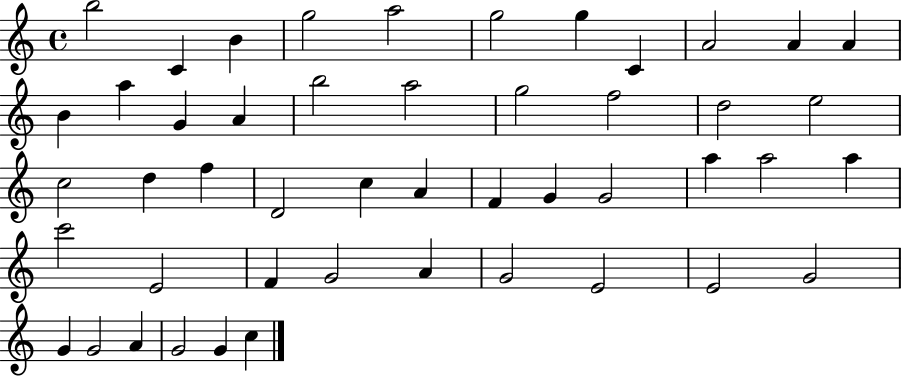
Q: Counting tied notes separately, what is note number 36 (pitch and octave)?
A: F4